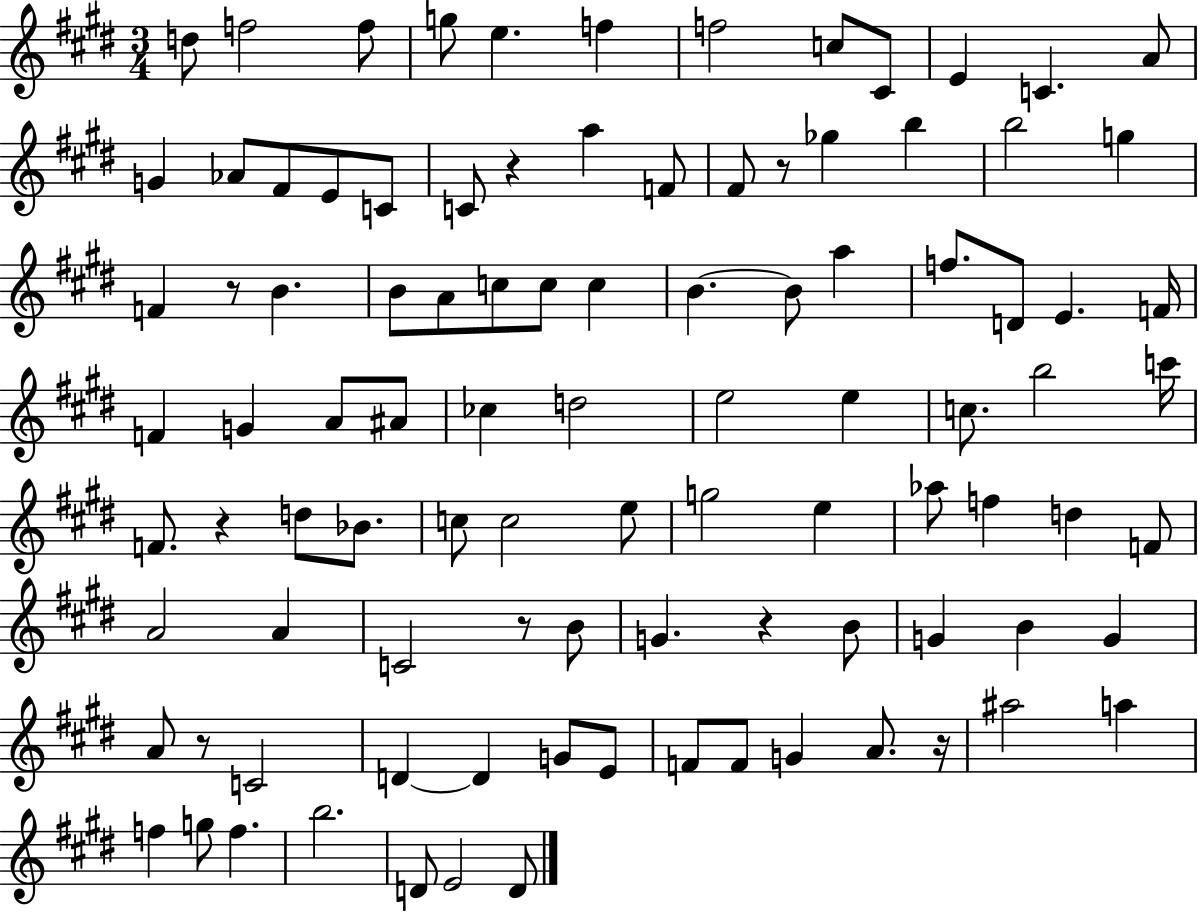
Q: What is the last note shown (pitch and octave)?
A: D4